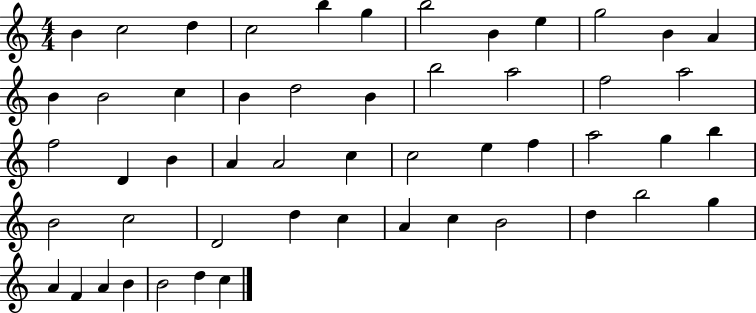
B4/q C5/h D5/q C5/h B5/q G5/q B5/h B4/q E5/q G5/h B4/q A4/q B4/q B4/h C5/q B4/q D5/h B4/q B5/h A5/h F5/h A5/h F5/h D4/q B4/q A4/q A4/h C5/q C5/h E5/q F5/q A5/h G5/q B5/q B4/h C5/h D4/h D5/q C5/q A4/q C5/q B4/h D5/q B5/h G5/q A4/q F4/q A4/q B4/q B4/h D5/q C5/q